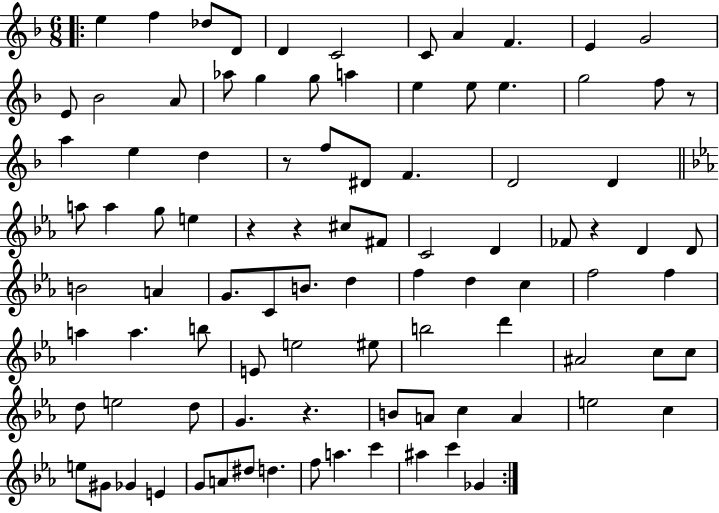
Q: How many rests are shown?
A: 6